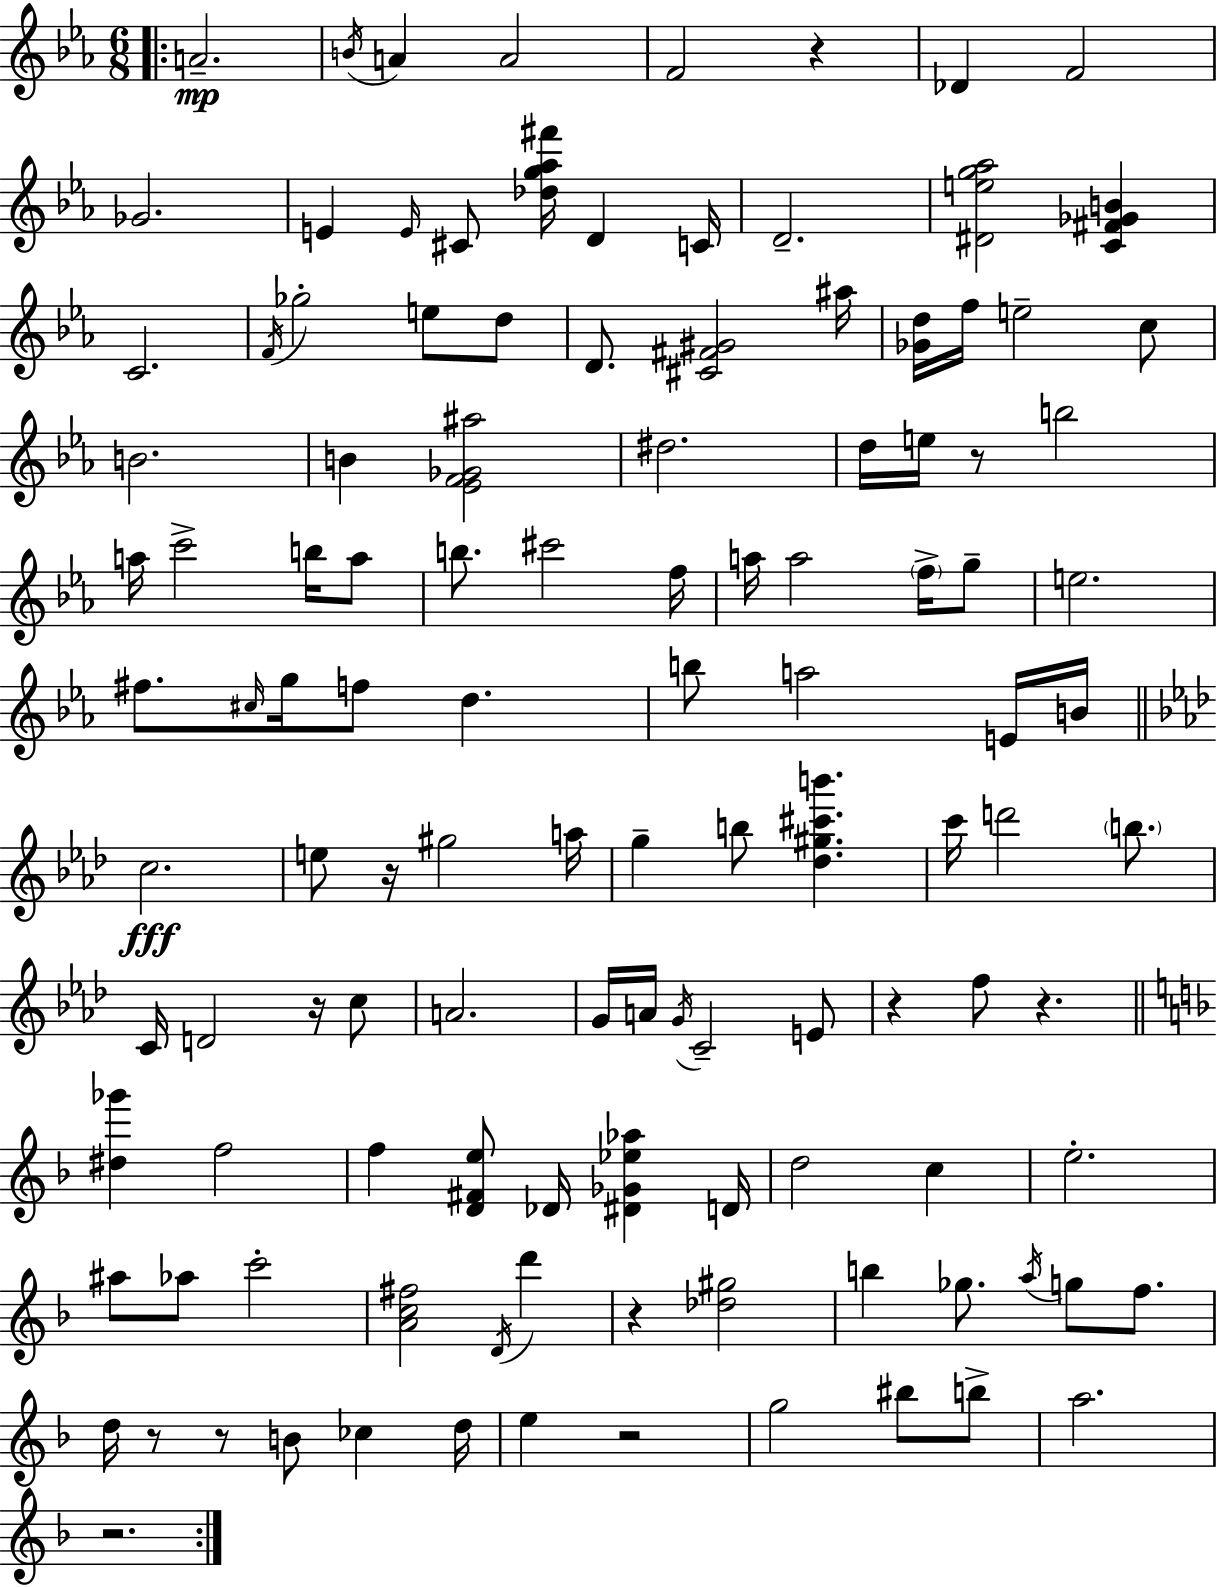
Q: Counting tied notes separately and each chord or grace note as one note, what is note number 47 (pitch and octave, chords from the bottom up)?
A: G5